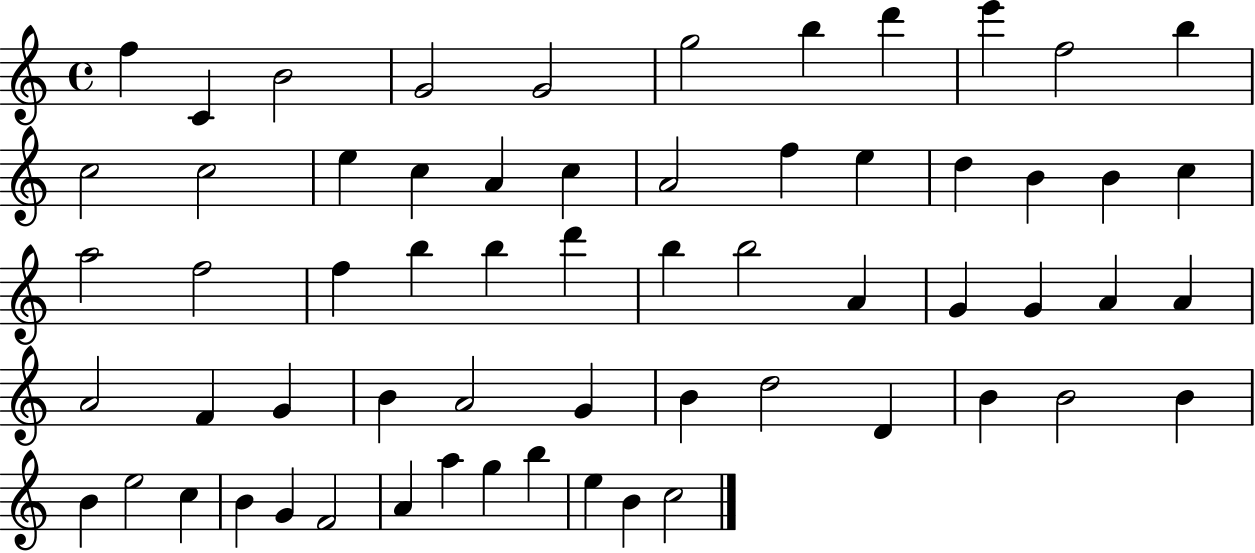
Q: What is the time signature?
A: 4/4